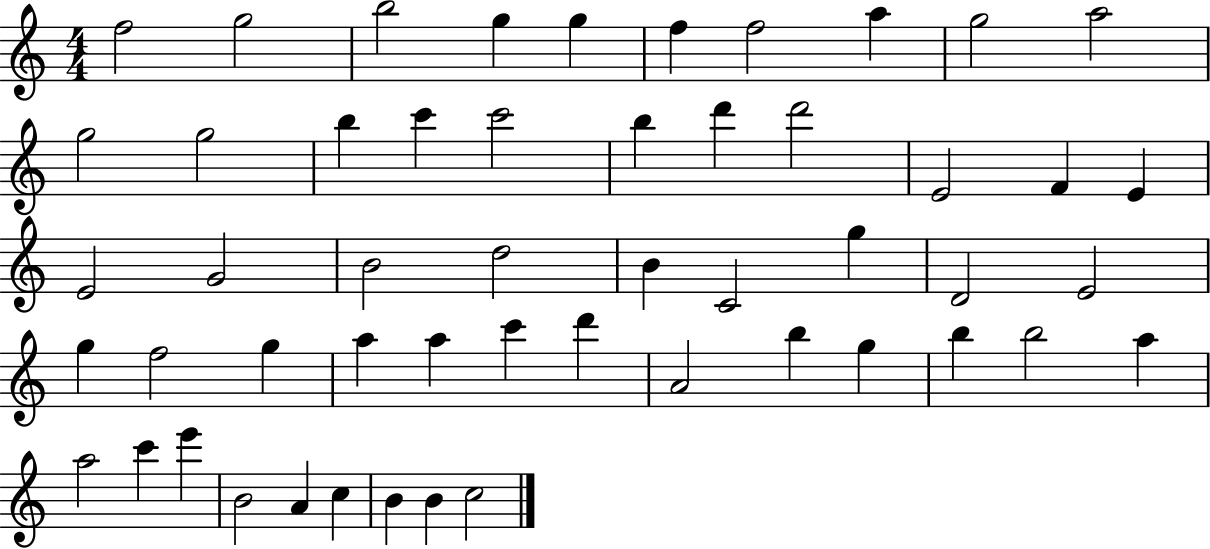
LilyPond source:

{
  \clef treble
  \numericTimeSignature
  \time 4/4
  \key c \major
  f''2 g''2 | b''2 g''4 g''4 | f''4 f''2 a''4 | g''2 a''2 | \break g''2 g''2 | b''4 c'''4 c'''2 | b''4 d'''4 d'''2 | e'2 f'4 e'4 | \break e'2 g'2 | b'2 d''2 | b'4 c'2 g''4 | d'2 e'2 | \break g''4 f''2 g''4 | a''4 a''4 c'''4 d'''4 | a'2 b''4 g''4 | b''4 b''2 a''4 | \break a''2 c'''4 e'''4 | b'2 a'4 c''4 | b'4 b'4 c''2 | \bar "|."
}